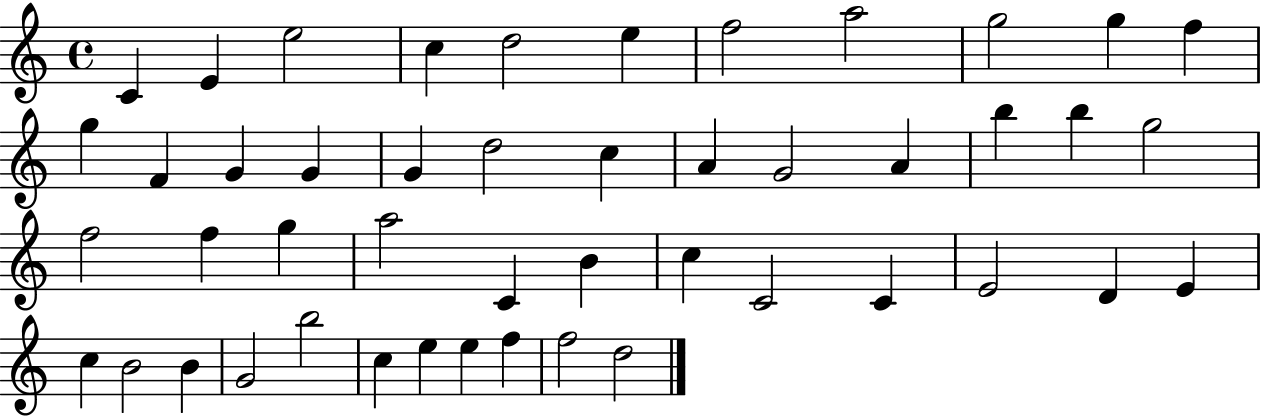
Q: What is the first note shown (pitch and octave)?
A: C4